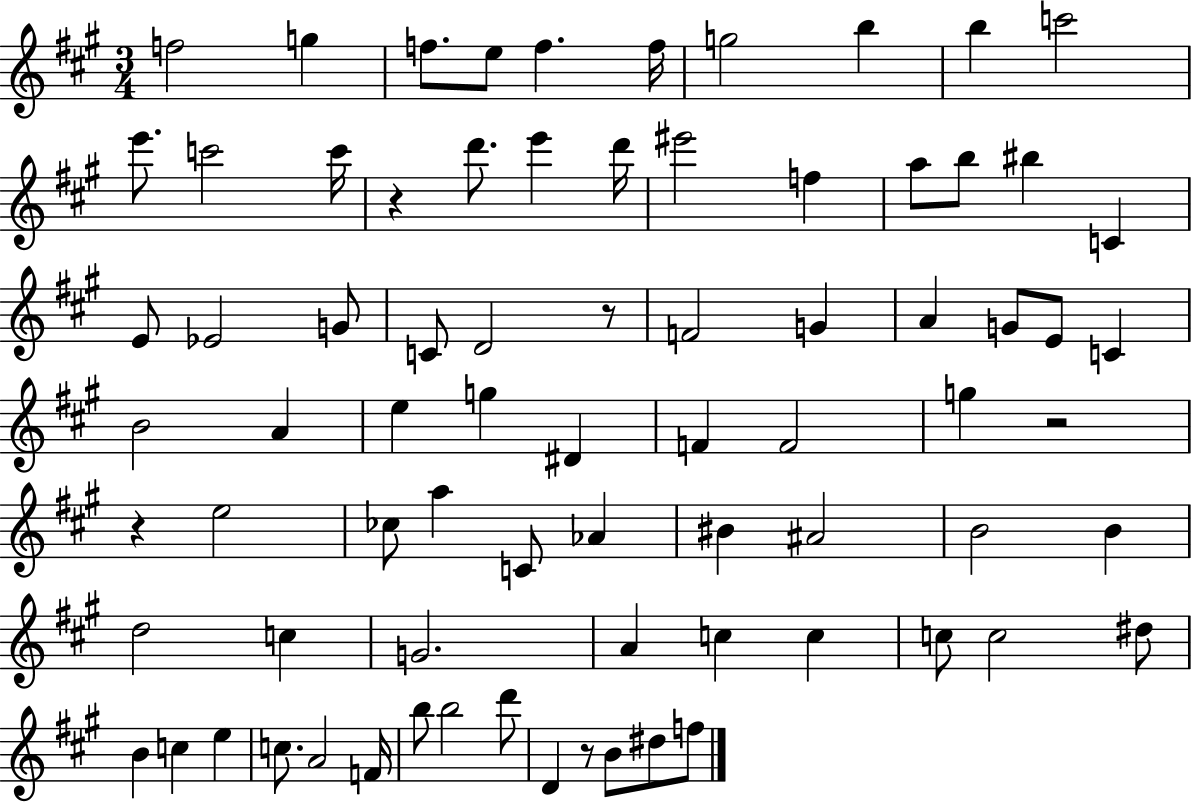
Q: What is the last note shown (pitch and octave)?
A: F5